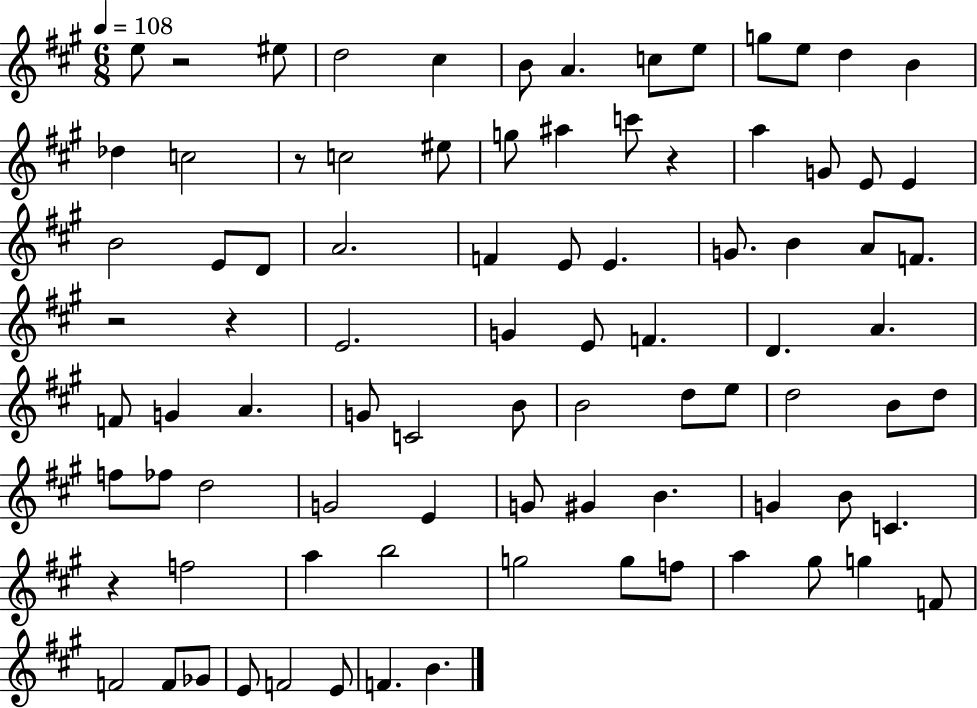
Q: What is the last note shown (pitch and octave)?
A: B4